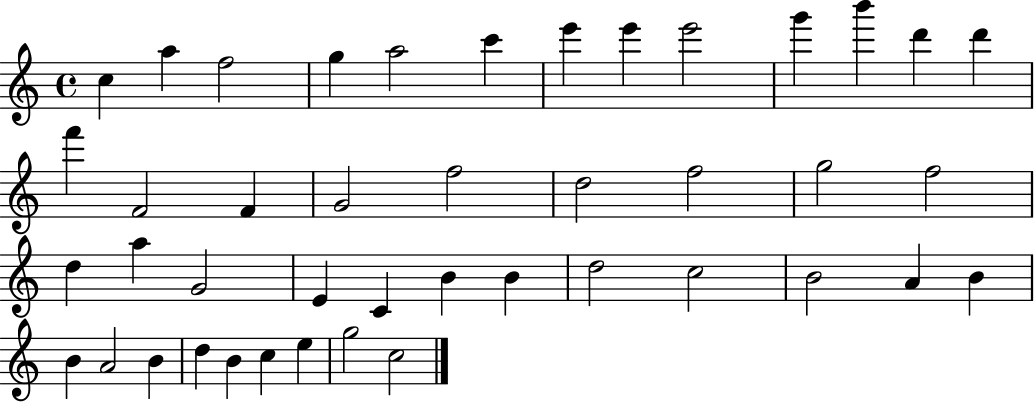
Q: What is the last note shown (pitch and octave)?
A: C5